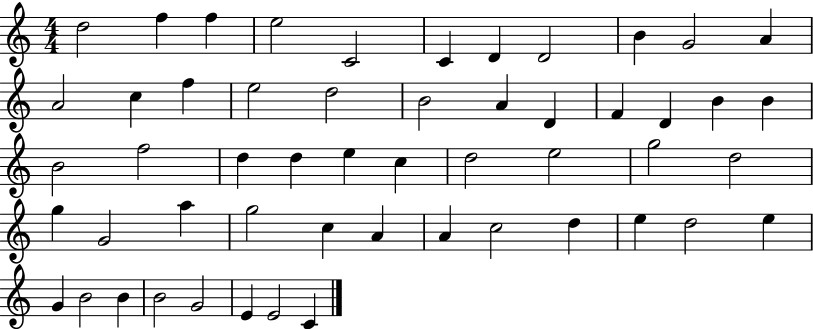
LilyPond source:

{
  \clef treble
  \numericTimeSignature
  \time 4/4
  \key c \major
  d''2 f''4 f''4 | e''2 c'2 | c'4 d'4 d'2 | b'4 g'2 a'4 | \break a'2 c''4 f''4 | e''2 d''2 | b'2 a'4 d'4 | f'4 d'4 b'4 b'4 | \break b'2 f''2 | d''4 d''4 e''4 c''4 | d''2 e''2 | g''2 d''2 | \break g''4 g'2 a''4 | g''2 c''4 a'4 | a'4 c''2 d''4 | e''4 d''2 e''4 | \break g'4 b'2 b'4 | b'2 g'2 | e'4 e'2 c'4 | \bar "|."
}